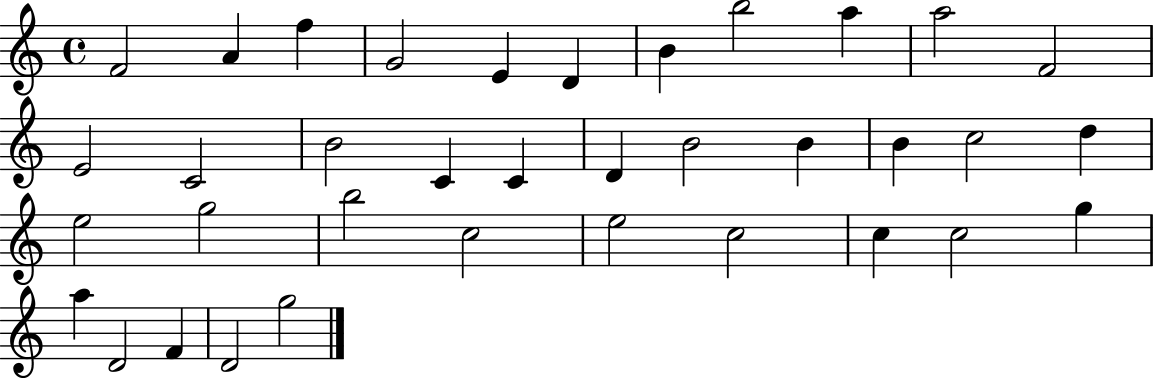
F4/h A4/q F5/q G4/h E4/q D4/q B4/q B5/h A5/q A5/h F4/h E4/h C4/h B4/h C4/q C4/q D4/q B4/h B4/q B4/q C5/h D5/q E5/h G5/h B5/h C5/h E5/h C5/h C5/q C5/h G5/q A5/q D4/h F4/q D4/h G5/h